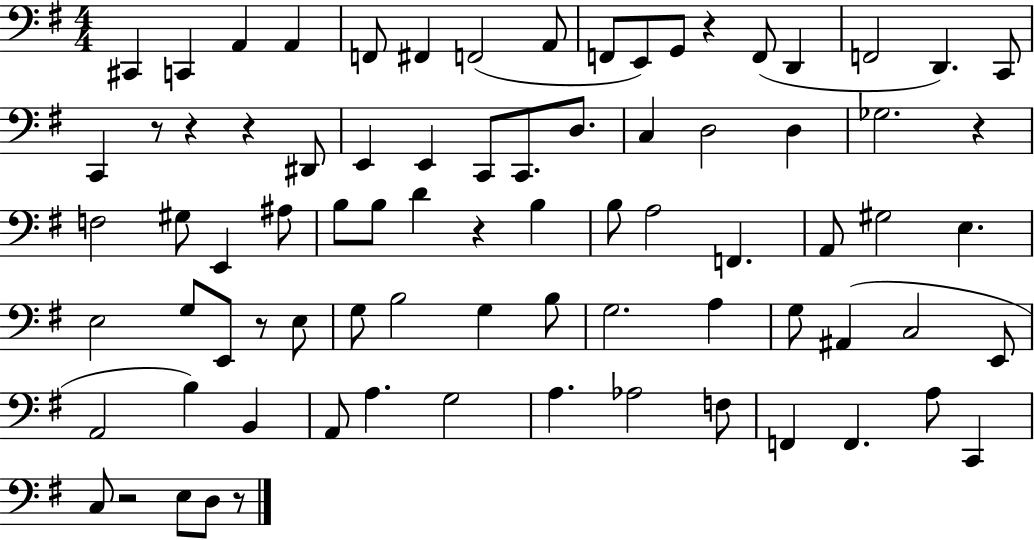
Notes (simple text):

C#2/q C2/q A2/q A2/q F2/e F#2/q F2/h A2/e F2/e E2/e G2/e R/q F2/e D2/q F2/h D2/q. C2/e C2/q R/e R/q R/q D#2/e E2/q E2/q C2/e C2/e. D3/e. C3/q D3/h D3/q Gb3/h. R/q F3/h G#3/e E2/q A#3/e B3/e B3/e D4/q R/q B3/q B3/e A3/h F2/q. A2/e G#3/h E3/q. E3/h G3/e E2/e R/e E3/e G3/e B3/h G3/q B3/e G3/h. A3/q G3/e A#2/q C3/h E2/e A2/h B3/q B2/q A2/e A3/q. G3/h A3/q. Ab3/h F3/e F2/q F2/q. A3/e C2/q C3/e R/h E3/e D3/e R/e